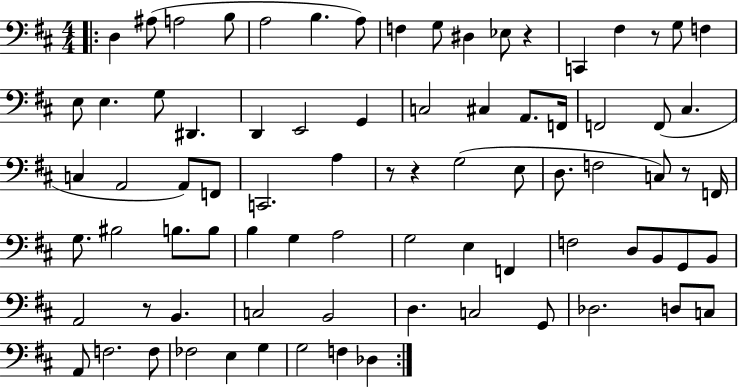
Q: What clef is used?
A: bass